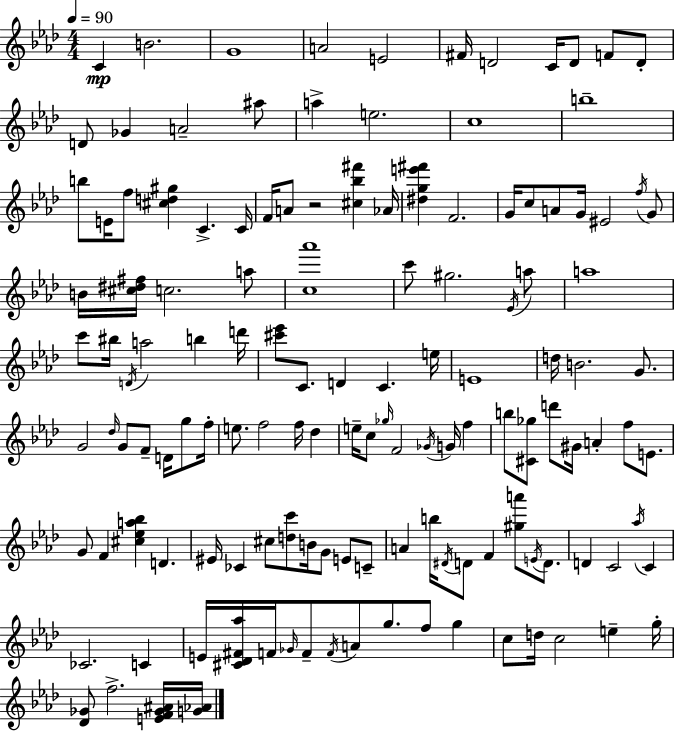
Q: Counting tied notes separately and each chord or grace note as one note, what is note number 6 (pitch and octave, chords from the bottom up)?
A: F#4